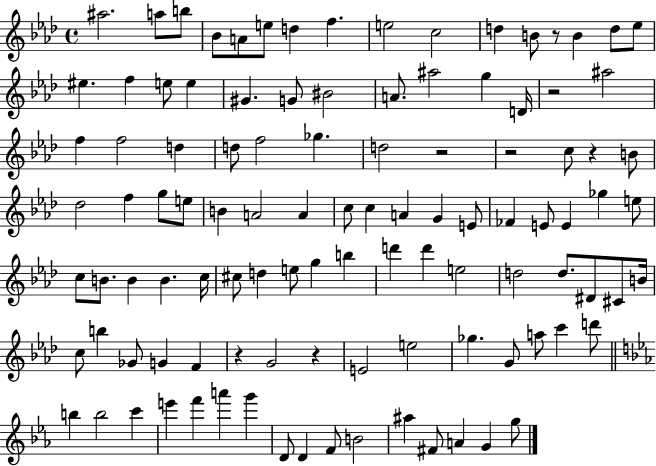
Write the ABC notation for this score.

X:1
T:
M:C
L:1/8
K:Ab
^a6 =a =b | B =A =e =d2 f3 | =e4 c4 | =d2 =B z =B2 =d e |
^e3 f2 =e =e2 | ^G3 =G ^B4 | =A3/2 ^a4 g2 =D/2 | z4 ^a4 |
f2 f4 =d2 | =d f4 _g3 | =d4 z4 | z4 c z2 =B |
d4 f2 g =e | =B2 =A4 =A2 | c c2 =A2 G2 =E | _F2 =E =E2 _g2 =e |
c =B3/2 =B2 =B3 c/2 | ^c =d2 =e g2 =b2 | =d'2 =d'2 =e4 | =d4 =d3/2 ^D ^C =B/2 |
c =b2 _G =G2 F2 | z2 G4 z2 | =E4 =e4 | _g3 =G =a c'2 =d' ||
K:Cm
=b2 =b4 c'2 | =e'2 f'2 =a'2 g'2 | D D2 F =B4 | ^a2 ^F =A2 G2 g |]